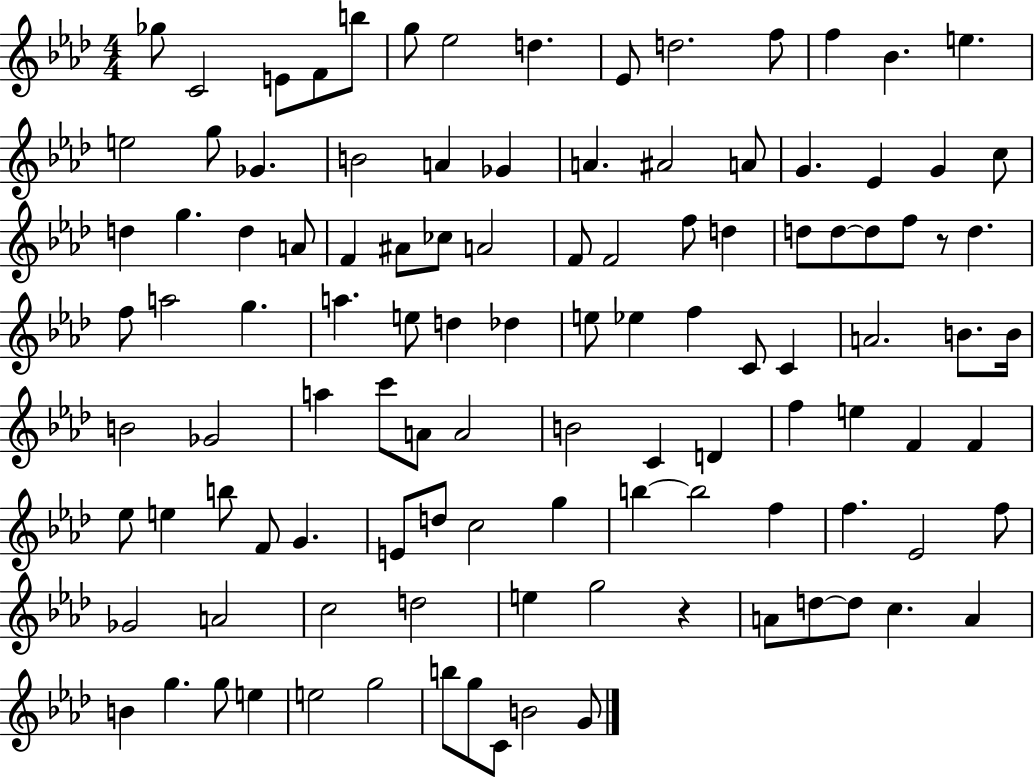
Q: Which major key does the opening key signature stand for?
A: Ab major